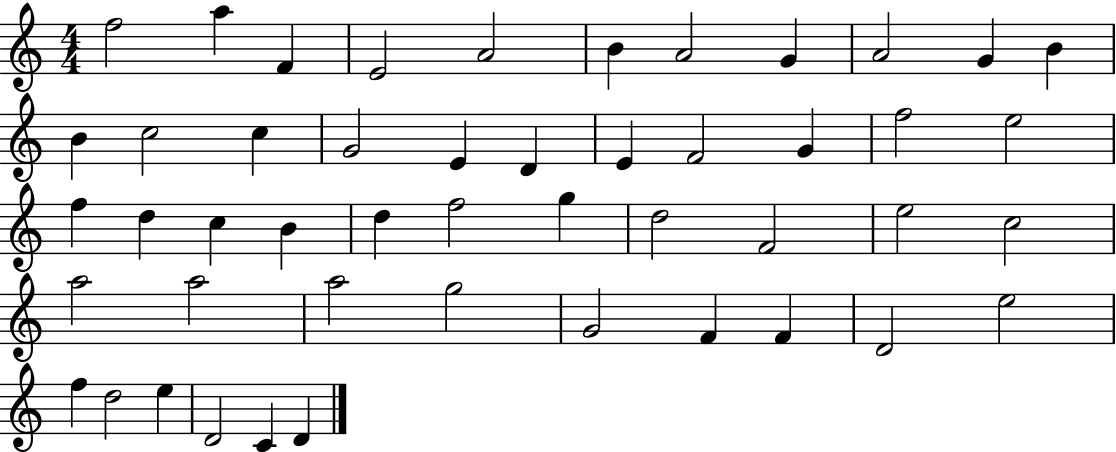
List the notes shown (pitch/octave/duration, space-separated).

F5/h A5/q F4/q E4/h A4/h B4/q A4/h G4/q A4/h G4/q B4/q B4/q C5/h C5/q G4/h E4/q D4/q E4/q F4/h G4/q F5/h E5/h F5/q D5/q C5/q B4/q D5/q F5/h G5/q D5/h F4/h E5/h C5/h A5/h A5/h A5/h G5/h G4/h F4/q F4/q D4/h E5/h F5/q D5/h E5/q D4/h C4/q D4/q